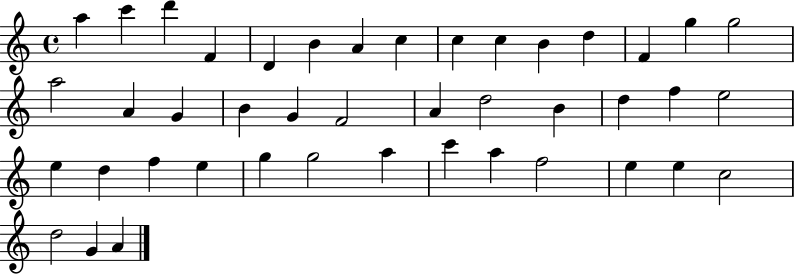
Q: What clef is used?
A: treble